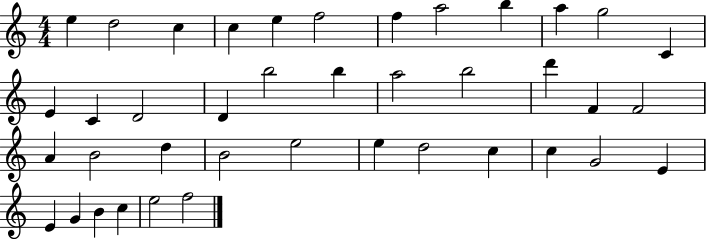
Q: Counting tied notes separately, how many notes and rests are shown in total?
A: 40